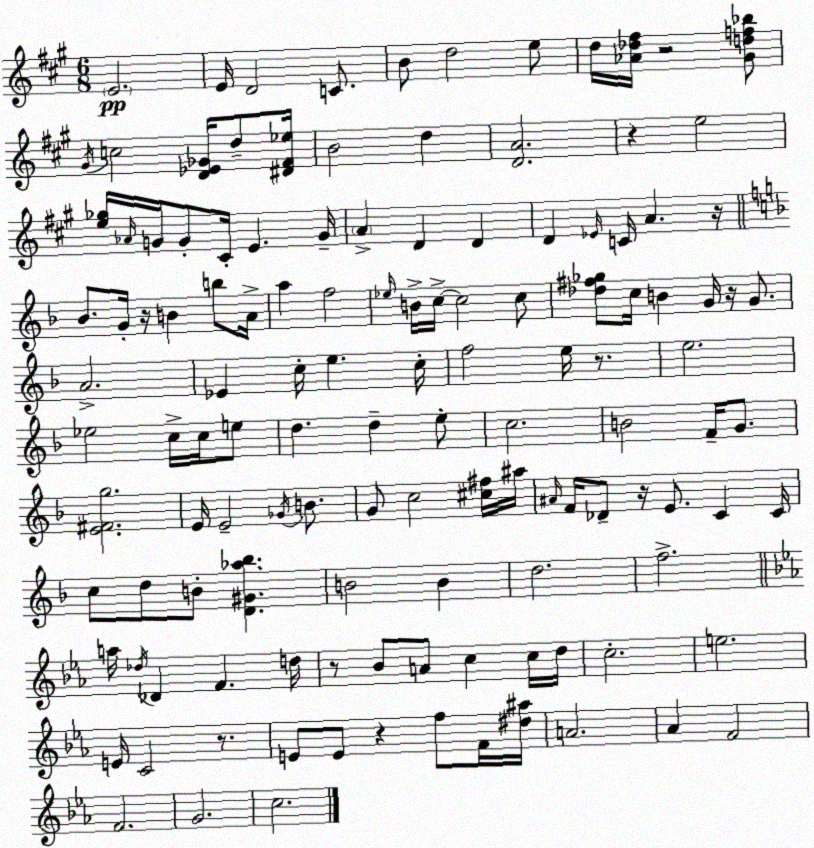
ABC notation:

X:1
T:
M:6/8
L:1/8
K:A
!pp!E6 | E/2 D4 =C3/2 | B d4 e | d/2 [_A_df]/2 z4 [G=d=f_b] |
{/G/2} =c4 [D_E_G]/2 !tenuto!d [^DF_e]/2 | B4 d2 | [DA]6 | z2 e4 |
[e_g]/2 {_A/2} =G/2 .=G .C/2 E3 !tenuto!=G/2 | !accent!A2 D2 D2 | D2 {_E/2} =C/2 A3 z/2 ||
K:Dm
B3/2 .G/2 z/2 =B2 =b !accent!A/2 | a2 f4 | {_e/2} !accent!=B/2 !accent!c/2- c4 c | [_d^f_g] c/2 =B2 =G/2 z/2 =G3/2 |
!accent!A6 | _E2 .c/2 =e3 .c/2 | f4 e/2 z3/2 | e6 |
_e4 !accent!c/2 c/2 =e | d3 !tenuto!d2 .e | c6 | =B4 !tenuto!F/2 G3/2 |
[E^Fg]6 | E/2 !tenuto!E4 {/_G/2} =B3/2 | G c4 [^c^f]/2 ^a/2 | {^A/2} F/2 !tenuto!_D z/2 E3/2 C2 C/2 |
c d .=B [D^G_a_b]3 | =B4 =B2 | d6 | !accent!f6 ||
K:Eb
=a/2 {/_d/2} _D2 F3 =d/2 | z B =A c2 c/2 d/2 | .c6 | =e6 |
=E/2 C4 z3/2 | =E =E z2 f F/2 [^d^a]/2 | =A6 | A2 F4 |
F6 | G6 | c6 |]